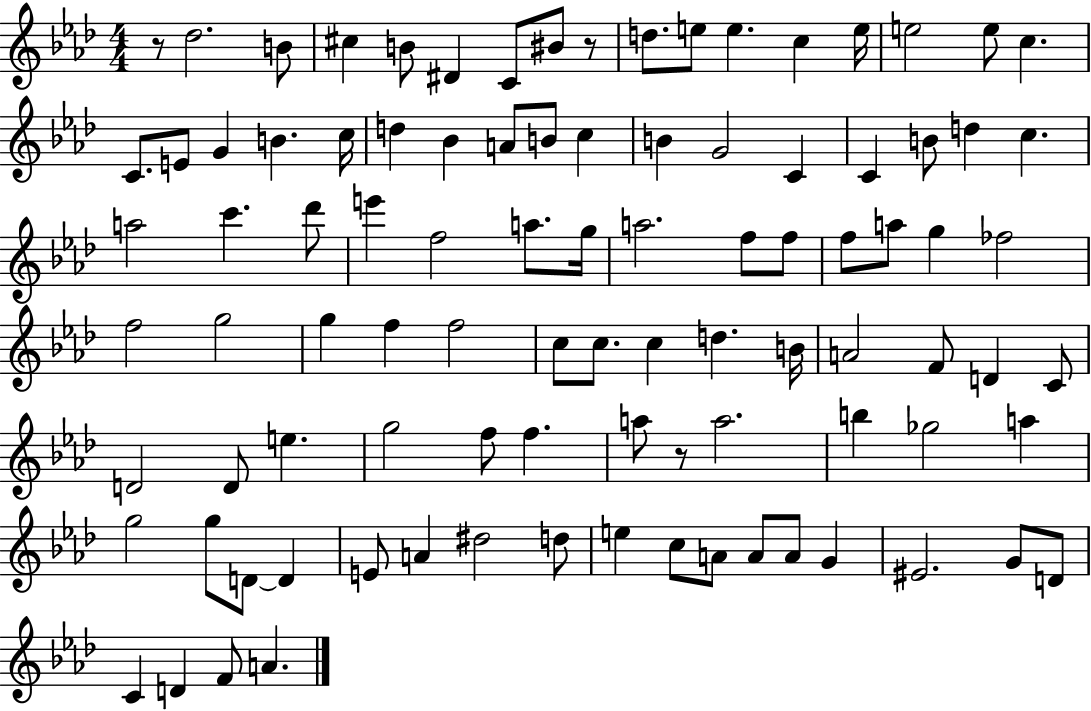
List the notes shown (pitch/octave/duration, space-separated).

R/e Db5/h. B4/e C#5/q B4/e D#4/q C4/e B#4/e R/e D5/e. E5/e E5/q. C5/q E5/s E5/h E5/e C5/q. C4/e. E4/e G4/q B4/q. C5/s D5/q Bb4/q A4/e B4/e C5/q B4/q G4/h C4/q C4/q B4/e D5/q C5/q. A5/h C6/q. Db6/e E6/q F5/h A5/e. G5/s A5/h. F5/e F5/e F5/e A5/e G5/q Fb5/h F5/h G5/h G5/q F5/q F5/h C5/e C5/e. C5/q D5/q. B4/s A4/h F4/e D4/q C4/e D4/h D4/e E5/q. G5/h F5/e F5/q. A5/e R/e A5/h. B5/q Gb5/h A5/q G5/h G5/e D4/e D4/q E4/e A4/q D#5/h D5/e E5/q C5/e A4/e A4/e A4/e G4/q E#4/h. G4/e D4/e C4/q D4/q F4/e A4/q.